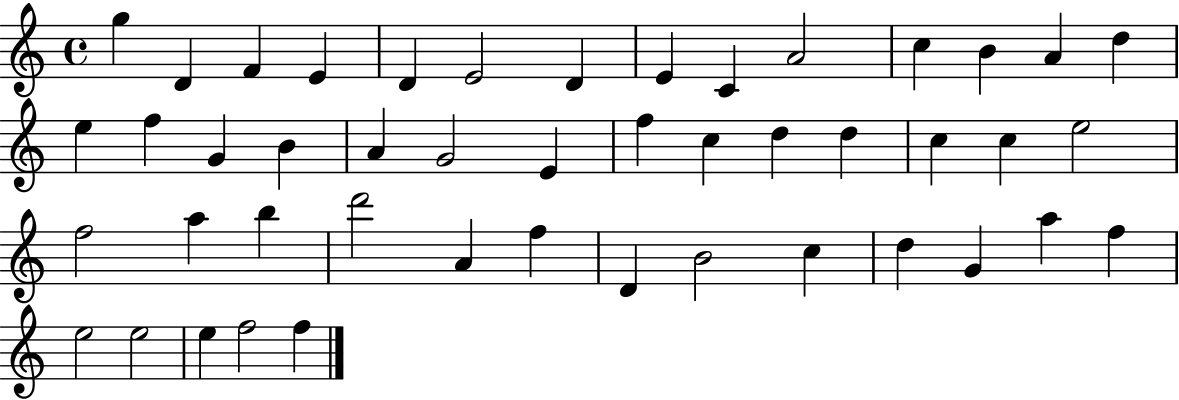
{
  \clef treble
  \time 4/4
  \defaultTimeSignature
  \key c \major
  g''4 d'4 f'4 e'4 | d'4 e'2 d'4 | e'4 c'4 a'2 | c''4 b'4 a'4 d''4 | \break e''4 f''4 g'4 b'4 | a'4 g'2 e'4 | f''4 c''4 d''4 d''4 | c''4 c''4 e''2 | \break f''2 a''4 b''4 | d'''2 a'4 f''4 | d'4 b'2 c''4 | d''4 g'4 a''4 f''4 | \break e''2 e''2 | e''4 f''2 f''4 | \bar "|."
}